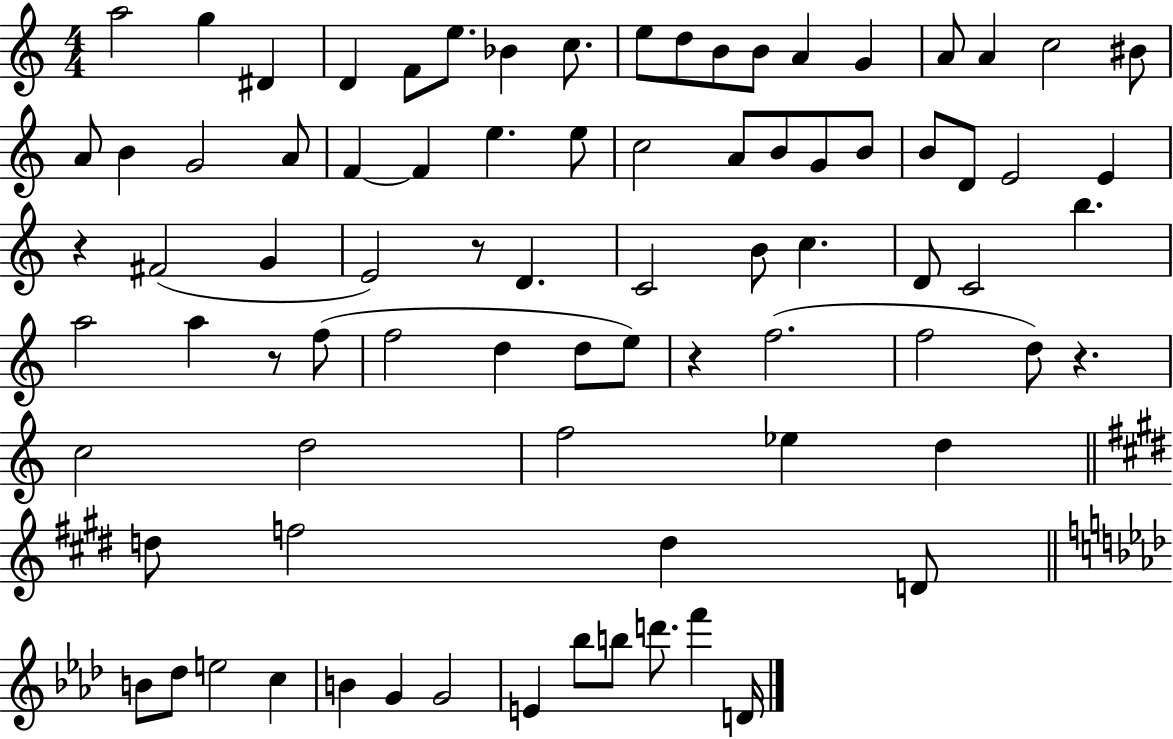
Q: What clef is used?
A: treble